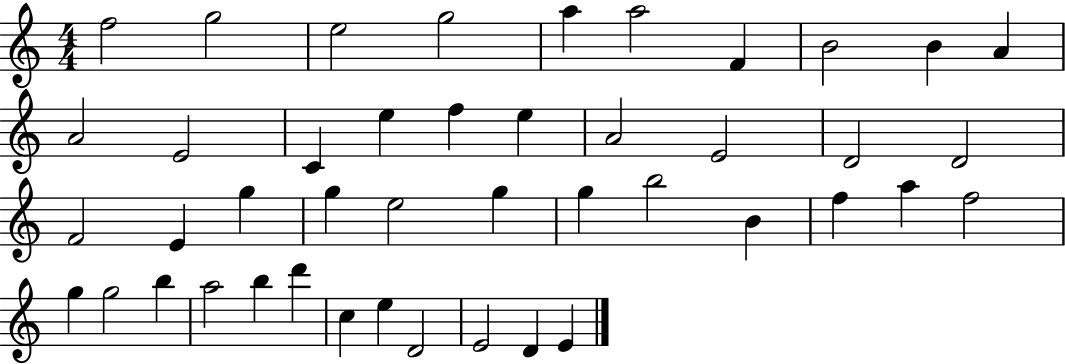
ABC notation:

X:1
T:
M:4/4
L:1/8
K:C
f4 g4 | e4 g4 | a2 a4 F2 | B4 B2 A2 |
A4 E4 | C2 e2 f2 e2 | A4 E4 | D4 D4 |
F4 E2 g2 | g2 e4 g2 | g2 b4 B2 | f2 a2 f4 |
g2 g4 b2 | a4 b2 d'2 | c2 e2 D4 | E4 D2 E2 |]